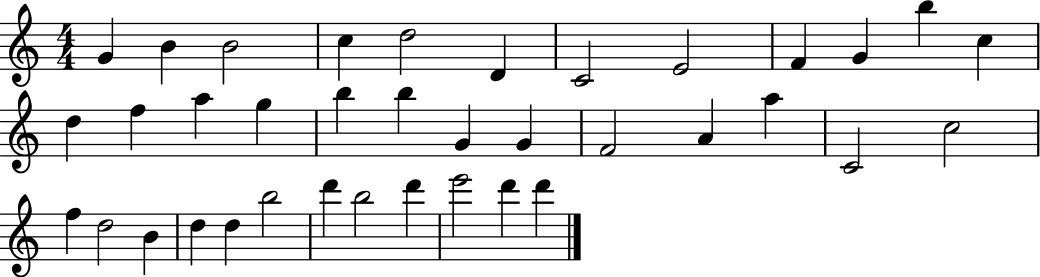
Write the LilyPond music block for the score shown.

{
  \clef treble
  \numericTimeSignature
  \time 4/4
  \key c \major
  g'4 b'4 b'2 | c''4 d''2 d'4 | c'2 e'2 | f'4 g'4 b''4 c''4 | \break d''4 f''4 a''4 g''4 | b''4 b''4 g'4 g'4 | f'2 a'4 a''4 | c'2 c''2 | \break f''4 d''2 b'4 | d''4 d''4 b''2 | d'''4 b''2 d'''4 | e'''2 d'''4 d'''4 | \break \bar "|."
}